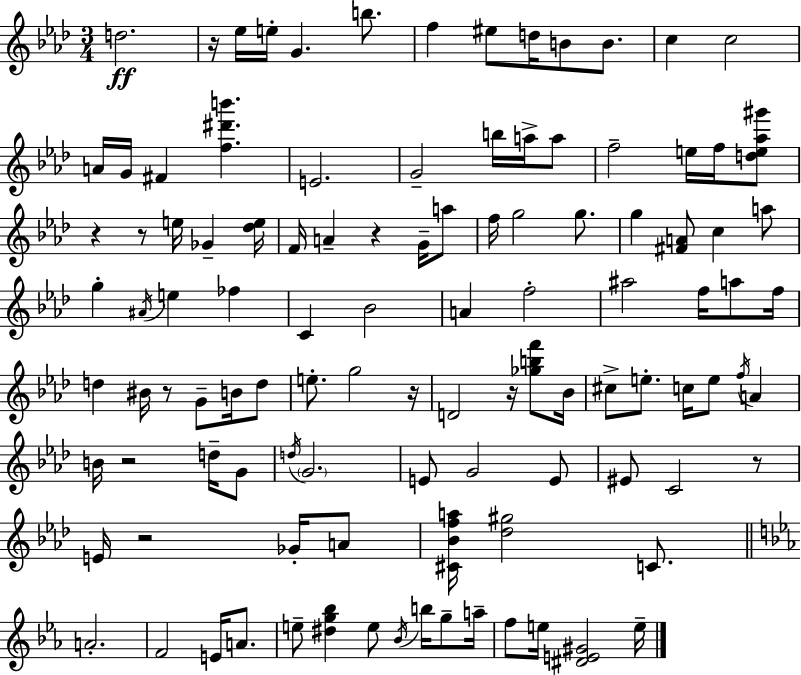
{
  \clef treble
  \numericTimeSignature
  \time 3/4
  \key aes \major
  d''2.\ff | r16 ees''16 e''16-. g'4. b''8. | f''4 eis''8 d''16 b'8 b'8. | c''4 c''2 | \break a'16 g'16 fis'4 <f'' dis''' b'''>4. | e'2. | g'2-- b''16 a''16-> a''8 | f''2-- e''16 f''16 <d'' e'' aes'' gis'''>8 | \break r4 r8 e''16 ges'4-- <des'' e''>16 | f'16 a'4-- r4 g'16-- a''8 | f''16 g''2 g''8. | g''4 <fis' a'>8 c''4 a''8 | \break g''4-. \acciaccatura { ais'16 } e''4 fes''4 | c'4 bes'2 | a'4 f''2-. | ais''2 f''16 a''8 f''16 | \break d''4 bis'16 r8 g'8-- b'16 d''8 | e''8.-. g''2 r16 | d'2 r16 <ges'' b'' f'''>8 bes'16 | cis''8-> e''8.-. c''16 e''8 \acciaccatura { f''16 } a'4 | \break b'16 r2 d''16-- g'8 | \acciaccatura { d''16 } \parenthesize g'2. | e'8 g'2 e'8 | eis'8 c'2 r8 | \break e'16 r2 ges'16-. a'8 | <cis' bes' f'' a''>16 <des'' gis''>2 c'8. | \bar "||" \break \key c \minor a'2.-. | f'2 e'16 a'8. | e''8-- <dis'' g'' bes''>4 e''8 \acciaccatura { bes'16 } b''16 g''8-- a''16-- | f''8 e''16 <dis' e' gis'>2 e''16-- | \break \bar "|."
}